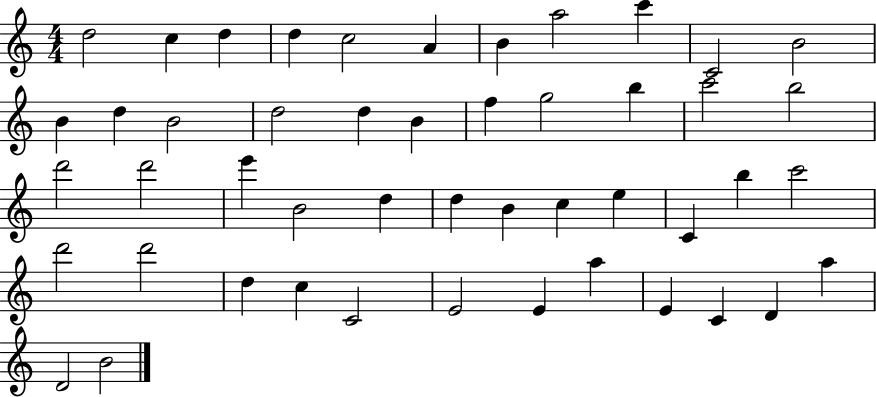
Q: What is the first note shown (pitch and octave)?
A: D5